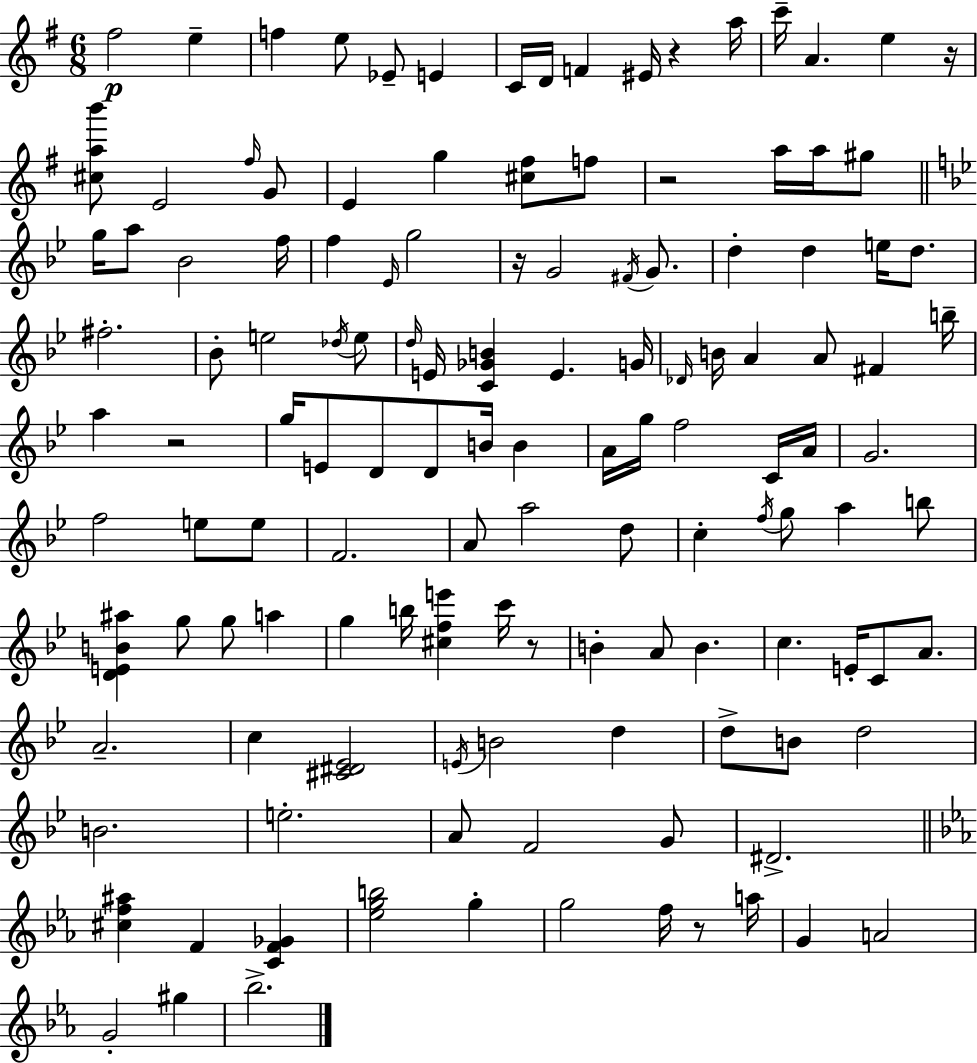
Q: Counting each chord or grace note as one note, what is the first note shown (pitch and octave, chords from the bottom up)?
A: F#5